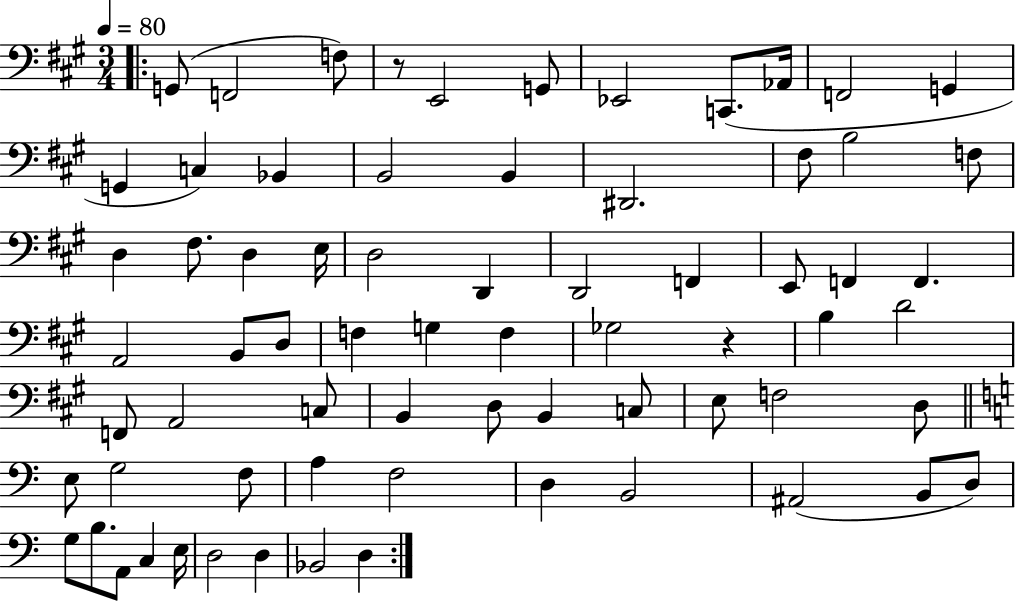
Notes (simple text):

G2/e F2/h F3/e R/e E2/h G2/e Eb2/h C2/e. Ab2/s F2/h G2/q G2/q C3/q Bb2/q B2/h B2/q D#2/h. F#3/e B3/h F3/e D3/q F#3/e. D3/q E3/s D3/h D2/q D2/h F2/q E2/e F2/q F2/q. A2/h B2/e D3/e F3/q G3/q F3/q Gb3/h R/q B3/q D4/h F2/e A2/h C3/e B2/q D3/e B2/q C3/e E3/e F3/h D3/e E3/e G3/h F3/e A3/q F3/h D3/q B2/h A#2/h B2/e D3/e G3/e B3/e. A2/e C3/q E3/s D3/h D3/q Bb2/h D3/q